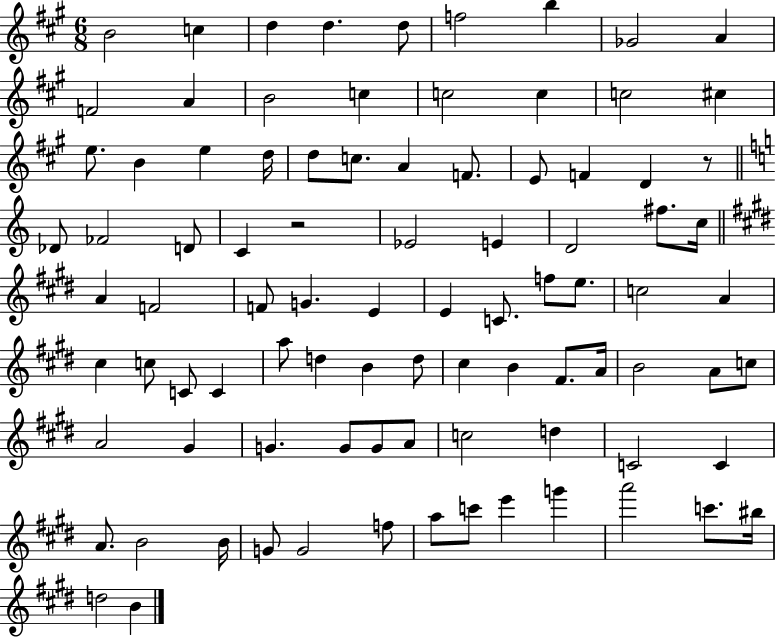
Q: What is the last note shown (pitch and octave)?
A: B4